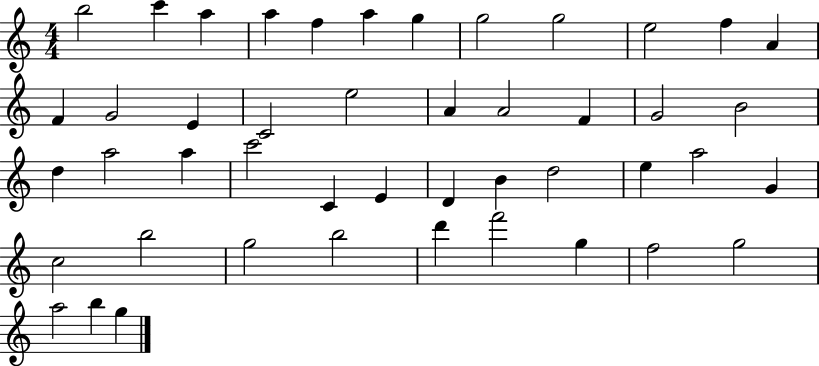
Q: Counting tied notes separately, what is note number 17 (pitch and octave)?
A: E5